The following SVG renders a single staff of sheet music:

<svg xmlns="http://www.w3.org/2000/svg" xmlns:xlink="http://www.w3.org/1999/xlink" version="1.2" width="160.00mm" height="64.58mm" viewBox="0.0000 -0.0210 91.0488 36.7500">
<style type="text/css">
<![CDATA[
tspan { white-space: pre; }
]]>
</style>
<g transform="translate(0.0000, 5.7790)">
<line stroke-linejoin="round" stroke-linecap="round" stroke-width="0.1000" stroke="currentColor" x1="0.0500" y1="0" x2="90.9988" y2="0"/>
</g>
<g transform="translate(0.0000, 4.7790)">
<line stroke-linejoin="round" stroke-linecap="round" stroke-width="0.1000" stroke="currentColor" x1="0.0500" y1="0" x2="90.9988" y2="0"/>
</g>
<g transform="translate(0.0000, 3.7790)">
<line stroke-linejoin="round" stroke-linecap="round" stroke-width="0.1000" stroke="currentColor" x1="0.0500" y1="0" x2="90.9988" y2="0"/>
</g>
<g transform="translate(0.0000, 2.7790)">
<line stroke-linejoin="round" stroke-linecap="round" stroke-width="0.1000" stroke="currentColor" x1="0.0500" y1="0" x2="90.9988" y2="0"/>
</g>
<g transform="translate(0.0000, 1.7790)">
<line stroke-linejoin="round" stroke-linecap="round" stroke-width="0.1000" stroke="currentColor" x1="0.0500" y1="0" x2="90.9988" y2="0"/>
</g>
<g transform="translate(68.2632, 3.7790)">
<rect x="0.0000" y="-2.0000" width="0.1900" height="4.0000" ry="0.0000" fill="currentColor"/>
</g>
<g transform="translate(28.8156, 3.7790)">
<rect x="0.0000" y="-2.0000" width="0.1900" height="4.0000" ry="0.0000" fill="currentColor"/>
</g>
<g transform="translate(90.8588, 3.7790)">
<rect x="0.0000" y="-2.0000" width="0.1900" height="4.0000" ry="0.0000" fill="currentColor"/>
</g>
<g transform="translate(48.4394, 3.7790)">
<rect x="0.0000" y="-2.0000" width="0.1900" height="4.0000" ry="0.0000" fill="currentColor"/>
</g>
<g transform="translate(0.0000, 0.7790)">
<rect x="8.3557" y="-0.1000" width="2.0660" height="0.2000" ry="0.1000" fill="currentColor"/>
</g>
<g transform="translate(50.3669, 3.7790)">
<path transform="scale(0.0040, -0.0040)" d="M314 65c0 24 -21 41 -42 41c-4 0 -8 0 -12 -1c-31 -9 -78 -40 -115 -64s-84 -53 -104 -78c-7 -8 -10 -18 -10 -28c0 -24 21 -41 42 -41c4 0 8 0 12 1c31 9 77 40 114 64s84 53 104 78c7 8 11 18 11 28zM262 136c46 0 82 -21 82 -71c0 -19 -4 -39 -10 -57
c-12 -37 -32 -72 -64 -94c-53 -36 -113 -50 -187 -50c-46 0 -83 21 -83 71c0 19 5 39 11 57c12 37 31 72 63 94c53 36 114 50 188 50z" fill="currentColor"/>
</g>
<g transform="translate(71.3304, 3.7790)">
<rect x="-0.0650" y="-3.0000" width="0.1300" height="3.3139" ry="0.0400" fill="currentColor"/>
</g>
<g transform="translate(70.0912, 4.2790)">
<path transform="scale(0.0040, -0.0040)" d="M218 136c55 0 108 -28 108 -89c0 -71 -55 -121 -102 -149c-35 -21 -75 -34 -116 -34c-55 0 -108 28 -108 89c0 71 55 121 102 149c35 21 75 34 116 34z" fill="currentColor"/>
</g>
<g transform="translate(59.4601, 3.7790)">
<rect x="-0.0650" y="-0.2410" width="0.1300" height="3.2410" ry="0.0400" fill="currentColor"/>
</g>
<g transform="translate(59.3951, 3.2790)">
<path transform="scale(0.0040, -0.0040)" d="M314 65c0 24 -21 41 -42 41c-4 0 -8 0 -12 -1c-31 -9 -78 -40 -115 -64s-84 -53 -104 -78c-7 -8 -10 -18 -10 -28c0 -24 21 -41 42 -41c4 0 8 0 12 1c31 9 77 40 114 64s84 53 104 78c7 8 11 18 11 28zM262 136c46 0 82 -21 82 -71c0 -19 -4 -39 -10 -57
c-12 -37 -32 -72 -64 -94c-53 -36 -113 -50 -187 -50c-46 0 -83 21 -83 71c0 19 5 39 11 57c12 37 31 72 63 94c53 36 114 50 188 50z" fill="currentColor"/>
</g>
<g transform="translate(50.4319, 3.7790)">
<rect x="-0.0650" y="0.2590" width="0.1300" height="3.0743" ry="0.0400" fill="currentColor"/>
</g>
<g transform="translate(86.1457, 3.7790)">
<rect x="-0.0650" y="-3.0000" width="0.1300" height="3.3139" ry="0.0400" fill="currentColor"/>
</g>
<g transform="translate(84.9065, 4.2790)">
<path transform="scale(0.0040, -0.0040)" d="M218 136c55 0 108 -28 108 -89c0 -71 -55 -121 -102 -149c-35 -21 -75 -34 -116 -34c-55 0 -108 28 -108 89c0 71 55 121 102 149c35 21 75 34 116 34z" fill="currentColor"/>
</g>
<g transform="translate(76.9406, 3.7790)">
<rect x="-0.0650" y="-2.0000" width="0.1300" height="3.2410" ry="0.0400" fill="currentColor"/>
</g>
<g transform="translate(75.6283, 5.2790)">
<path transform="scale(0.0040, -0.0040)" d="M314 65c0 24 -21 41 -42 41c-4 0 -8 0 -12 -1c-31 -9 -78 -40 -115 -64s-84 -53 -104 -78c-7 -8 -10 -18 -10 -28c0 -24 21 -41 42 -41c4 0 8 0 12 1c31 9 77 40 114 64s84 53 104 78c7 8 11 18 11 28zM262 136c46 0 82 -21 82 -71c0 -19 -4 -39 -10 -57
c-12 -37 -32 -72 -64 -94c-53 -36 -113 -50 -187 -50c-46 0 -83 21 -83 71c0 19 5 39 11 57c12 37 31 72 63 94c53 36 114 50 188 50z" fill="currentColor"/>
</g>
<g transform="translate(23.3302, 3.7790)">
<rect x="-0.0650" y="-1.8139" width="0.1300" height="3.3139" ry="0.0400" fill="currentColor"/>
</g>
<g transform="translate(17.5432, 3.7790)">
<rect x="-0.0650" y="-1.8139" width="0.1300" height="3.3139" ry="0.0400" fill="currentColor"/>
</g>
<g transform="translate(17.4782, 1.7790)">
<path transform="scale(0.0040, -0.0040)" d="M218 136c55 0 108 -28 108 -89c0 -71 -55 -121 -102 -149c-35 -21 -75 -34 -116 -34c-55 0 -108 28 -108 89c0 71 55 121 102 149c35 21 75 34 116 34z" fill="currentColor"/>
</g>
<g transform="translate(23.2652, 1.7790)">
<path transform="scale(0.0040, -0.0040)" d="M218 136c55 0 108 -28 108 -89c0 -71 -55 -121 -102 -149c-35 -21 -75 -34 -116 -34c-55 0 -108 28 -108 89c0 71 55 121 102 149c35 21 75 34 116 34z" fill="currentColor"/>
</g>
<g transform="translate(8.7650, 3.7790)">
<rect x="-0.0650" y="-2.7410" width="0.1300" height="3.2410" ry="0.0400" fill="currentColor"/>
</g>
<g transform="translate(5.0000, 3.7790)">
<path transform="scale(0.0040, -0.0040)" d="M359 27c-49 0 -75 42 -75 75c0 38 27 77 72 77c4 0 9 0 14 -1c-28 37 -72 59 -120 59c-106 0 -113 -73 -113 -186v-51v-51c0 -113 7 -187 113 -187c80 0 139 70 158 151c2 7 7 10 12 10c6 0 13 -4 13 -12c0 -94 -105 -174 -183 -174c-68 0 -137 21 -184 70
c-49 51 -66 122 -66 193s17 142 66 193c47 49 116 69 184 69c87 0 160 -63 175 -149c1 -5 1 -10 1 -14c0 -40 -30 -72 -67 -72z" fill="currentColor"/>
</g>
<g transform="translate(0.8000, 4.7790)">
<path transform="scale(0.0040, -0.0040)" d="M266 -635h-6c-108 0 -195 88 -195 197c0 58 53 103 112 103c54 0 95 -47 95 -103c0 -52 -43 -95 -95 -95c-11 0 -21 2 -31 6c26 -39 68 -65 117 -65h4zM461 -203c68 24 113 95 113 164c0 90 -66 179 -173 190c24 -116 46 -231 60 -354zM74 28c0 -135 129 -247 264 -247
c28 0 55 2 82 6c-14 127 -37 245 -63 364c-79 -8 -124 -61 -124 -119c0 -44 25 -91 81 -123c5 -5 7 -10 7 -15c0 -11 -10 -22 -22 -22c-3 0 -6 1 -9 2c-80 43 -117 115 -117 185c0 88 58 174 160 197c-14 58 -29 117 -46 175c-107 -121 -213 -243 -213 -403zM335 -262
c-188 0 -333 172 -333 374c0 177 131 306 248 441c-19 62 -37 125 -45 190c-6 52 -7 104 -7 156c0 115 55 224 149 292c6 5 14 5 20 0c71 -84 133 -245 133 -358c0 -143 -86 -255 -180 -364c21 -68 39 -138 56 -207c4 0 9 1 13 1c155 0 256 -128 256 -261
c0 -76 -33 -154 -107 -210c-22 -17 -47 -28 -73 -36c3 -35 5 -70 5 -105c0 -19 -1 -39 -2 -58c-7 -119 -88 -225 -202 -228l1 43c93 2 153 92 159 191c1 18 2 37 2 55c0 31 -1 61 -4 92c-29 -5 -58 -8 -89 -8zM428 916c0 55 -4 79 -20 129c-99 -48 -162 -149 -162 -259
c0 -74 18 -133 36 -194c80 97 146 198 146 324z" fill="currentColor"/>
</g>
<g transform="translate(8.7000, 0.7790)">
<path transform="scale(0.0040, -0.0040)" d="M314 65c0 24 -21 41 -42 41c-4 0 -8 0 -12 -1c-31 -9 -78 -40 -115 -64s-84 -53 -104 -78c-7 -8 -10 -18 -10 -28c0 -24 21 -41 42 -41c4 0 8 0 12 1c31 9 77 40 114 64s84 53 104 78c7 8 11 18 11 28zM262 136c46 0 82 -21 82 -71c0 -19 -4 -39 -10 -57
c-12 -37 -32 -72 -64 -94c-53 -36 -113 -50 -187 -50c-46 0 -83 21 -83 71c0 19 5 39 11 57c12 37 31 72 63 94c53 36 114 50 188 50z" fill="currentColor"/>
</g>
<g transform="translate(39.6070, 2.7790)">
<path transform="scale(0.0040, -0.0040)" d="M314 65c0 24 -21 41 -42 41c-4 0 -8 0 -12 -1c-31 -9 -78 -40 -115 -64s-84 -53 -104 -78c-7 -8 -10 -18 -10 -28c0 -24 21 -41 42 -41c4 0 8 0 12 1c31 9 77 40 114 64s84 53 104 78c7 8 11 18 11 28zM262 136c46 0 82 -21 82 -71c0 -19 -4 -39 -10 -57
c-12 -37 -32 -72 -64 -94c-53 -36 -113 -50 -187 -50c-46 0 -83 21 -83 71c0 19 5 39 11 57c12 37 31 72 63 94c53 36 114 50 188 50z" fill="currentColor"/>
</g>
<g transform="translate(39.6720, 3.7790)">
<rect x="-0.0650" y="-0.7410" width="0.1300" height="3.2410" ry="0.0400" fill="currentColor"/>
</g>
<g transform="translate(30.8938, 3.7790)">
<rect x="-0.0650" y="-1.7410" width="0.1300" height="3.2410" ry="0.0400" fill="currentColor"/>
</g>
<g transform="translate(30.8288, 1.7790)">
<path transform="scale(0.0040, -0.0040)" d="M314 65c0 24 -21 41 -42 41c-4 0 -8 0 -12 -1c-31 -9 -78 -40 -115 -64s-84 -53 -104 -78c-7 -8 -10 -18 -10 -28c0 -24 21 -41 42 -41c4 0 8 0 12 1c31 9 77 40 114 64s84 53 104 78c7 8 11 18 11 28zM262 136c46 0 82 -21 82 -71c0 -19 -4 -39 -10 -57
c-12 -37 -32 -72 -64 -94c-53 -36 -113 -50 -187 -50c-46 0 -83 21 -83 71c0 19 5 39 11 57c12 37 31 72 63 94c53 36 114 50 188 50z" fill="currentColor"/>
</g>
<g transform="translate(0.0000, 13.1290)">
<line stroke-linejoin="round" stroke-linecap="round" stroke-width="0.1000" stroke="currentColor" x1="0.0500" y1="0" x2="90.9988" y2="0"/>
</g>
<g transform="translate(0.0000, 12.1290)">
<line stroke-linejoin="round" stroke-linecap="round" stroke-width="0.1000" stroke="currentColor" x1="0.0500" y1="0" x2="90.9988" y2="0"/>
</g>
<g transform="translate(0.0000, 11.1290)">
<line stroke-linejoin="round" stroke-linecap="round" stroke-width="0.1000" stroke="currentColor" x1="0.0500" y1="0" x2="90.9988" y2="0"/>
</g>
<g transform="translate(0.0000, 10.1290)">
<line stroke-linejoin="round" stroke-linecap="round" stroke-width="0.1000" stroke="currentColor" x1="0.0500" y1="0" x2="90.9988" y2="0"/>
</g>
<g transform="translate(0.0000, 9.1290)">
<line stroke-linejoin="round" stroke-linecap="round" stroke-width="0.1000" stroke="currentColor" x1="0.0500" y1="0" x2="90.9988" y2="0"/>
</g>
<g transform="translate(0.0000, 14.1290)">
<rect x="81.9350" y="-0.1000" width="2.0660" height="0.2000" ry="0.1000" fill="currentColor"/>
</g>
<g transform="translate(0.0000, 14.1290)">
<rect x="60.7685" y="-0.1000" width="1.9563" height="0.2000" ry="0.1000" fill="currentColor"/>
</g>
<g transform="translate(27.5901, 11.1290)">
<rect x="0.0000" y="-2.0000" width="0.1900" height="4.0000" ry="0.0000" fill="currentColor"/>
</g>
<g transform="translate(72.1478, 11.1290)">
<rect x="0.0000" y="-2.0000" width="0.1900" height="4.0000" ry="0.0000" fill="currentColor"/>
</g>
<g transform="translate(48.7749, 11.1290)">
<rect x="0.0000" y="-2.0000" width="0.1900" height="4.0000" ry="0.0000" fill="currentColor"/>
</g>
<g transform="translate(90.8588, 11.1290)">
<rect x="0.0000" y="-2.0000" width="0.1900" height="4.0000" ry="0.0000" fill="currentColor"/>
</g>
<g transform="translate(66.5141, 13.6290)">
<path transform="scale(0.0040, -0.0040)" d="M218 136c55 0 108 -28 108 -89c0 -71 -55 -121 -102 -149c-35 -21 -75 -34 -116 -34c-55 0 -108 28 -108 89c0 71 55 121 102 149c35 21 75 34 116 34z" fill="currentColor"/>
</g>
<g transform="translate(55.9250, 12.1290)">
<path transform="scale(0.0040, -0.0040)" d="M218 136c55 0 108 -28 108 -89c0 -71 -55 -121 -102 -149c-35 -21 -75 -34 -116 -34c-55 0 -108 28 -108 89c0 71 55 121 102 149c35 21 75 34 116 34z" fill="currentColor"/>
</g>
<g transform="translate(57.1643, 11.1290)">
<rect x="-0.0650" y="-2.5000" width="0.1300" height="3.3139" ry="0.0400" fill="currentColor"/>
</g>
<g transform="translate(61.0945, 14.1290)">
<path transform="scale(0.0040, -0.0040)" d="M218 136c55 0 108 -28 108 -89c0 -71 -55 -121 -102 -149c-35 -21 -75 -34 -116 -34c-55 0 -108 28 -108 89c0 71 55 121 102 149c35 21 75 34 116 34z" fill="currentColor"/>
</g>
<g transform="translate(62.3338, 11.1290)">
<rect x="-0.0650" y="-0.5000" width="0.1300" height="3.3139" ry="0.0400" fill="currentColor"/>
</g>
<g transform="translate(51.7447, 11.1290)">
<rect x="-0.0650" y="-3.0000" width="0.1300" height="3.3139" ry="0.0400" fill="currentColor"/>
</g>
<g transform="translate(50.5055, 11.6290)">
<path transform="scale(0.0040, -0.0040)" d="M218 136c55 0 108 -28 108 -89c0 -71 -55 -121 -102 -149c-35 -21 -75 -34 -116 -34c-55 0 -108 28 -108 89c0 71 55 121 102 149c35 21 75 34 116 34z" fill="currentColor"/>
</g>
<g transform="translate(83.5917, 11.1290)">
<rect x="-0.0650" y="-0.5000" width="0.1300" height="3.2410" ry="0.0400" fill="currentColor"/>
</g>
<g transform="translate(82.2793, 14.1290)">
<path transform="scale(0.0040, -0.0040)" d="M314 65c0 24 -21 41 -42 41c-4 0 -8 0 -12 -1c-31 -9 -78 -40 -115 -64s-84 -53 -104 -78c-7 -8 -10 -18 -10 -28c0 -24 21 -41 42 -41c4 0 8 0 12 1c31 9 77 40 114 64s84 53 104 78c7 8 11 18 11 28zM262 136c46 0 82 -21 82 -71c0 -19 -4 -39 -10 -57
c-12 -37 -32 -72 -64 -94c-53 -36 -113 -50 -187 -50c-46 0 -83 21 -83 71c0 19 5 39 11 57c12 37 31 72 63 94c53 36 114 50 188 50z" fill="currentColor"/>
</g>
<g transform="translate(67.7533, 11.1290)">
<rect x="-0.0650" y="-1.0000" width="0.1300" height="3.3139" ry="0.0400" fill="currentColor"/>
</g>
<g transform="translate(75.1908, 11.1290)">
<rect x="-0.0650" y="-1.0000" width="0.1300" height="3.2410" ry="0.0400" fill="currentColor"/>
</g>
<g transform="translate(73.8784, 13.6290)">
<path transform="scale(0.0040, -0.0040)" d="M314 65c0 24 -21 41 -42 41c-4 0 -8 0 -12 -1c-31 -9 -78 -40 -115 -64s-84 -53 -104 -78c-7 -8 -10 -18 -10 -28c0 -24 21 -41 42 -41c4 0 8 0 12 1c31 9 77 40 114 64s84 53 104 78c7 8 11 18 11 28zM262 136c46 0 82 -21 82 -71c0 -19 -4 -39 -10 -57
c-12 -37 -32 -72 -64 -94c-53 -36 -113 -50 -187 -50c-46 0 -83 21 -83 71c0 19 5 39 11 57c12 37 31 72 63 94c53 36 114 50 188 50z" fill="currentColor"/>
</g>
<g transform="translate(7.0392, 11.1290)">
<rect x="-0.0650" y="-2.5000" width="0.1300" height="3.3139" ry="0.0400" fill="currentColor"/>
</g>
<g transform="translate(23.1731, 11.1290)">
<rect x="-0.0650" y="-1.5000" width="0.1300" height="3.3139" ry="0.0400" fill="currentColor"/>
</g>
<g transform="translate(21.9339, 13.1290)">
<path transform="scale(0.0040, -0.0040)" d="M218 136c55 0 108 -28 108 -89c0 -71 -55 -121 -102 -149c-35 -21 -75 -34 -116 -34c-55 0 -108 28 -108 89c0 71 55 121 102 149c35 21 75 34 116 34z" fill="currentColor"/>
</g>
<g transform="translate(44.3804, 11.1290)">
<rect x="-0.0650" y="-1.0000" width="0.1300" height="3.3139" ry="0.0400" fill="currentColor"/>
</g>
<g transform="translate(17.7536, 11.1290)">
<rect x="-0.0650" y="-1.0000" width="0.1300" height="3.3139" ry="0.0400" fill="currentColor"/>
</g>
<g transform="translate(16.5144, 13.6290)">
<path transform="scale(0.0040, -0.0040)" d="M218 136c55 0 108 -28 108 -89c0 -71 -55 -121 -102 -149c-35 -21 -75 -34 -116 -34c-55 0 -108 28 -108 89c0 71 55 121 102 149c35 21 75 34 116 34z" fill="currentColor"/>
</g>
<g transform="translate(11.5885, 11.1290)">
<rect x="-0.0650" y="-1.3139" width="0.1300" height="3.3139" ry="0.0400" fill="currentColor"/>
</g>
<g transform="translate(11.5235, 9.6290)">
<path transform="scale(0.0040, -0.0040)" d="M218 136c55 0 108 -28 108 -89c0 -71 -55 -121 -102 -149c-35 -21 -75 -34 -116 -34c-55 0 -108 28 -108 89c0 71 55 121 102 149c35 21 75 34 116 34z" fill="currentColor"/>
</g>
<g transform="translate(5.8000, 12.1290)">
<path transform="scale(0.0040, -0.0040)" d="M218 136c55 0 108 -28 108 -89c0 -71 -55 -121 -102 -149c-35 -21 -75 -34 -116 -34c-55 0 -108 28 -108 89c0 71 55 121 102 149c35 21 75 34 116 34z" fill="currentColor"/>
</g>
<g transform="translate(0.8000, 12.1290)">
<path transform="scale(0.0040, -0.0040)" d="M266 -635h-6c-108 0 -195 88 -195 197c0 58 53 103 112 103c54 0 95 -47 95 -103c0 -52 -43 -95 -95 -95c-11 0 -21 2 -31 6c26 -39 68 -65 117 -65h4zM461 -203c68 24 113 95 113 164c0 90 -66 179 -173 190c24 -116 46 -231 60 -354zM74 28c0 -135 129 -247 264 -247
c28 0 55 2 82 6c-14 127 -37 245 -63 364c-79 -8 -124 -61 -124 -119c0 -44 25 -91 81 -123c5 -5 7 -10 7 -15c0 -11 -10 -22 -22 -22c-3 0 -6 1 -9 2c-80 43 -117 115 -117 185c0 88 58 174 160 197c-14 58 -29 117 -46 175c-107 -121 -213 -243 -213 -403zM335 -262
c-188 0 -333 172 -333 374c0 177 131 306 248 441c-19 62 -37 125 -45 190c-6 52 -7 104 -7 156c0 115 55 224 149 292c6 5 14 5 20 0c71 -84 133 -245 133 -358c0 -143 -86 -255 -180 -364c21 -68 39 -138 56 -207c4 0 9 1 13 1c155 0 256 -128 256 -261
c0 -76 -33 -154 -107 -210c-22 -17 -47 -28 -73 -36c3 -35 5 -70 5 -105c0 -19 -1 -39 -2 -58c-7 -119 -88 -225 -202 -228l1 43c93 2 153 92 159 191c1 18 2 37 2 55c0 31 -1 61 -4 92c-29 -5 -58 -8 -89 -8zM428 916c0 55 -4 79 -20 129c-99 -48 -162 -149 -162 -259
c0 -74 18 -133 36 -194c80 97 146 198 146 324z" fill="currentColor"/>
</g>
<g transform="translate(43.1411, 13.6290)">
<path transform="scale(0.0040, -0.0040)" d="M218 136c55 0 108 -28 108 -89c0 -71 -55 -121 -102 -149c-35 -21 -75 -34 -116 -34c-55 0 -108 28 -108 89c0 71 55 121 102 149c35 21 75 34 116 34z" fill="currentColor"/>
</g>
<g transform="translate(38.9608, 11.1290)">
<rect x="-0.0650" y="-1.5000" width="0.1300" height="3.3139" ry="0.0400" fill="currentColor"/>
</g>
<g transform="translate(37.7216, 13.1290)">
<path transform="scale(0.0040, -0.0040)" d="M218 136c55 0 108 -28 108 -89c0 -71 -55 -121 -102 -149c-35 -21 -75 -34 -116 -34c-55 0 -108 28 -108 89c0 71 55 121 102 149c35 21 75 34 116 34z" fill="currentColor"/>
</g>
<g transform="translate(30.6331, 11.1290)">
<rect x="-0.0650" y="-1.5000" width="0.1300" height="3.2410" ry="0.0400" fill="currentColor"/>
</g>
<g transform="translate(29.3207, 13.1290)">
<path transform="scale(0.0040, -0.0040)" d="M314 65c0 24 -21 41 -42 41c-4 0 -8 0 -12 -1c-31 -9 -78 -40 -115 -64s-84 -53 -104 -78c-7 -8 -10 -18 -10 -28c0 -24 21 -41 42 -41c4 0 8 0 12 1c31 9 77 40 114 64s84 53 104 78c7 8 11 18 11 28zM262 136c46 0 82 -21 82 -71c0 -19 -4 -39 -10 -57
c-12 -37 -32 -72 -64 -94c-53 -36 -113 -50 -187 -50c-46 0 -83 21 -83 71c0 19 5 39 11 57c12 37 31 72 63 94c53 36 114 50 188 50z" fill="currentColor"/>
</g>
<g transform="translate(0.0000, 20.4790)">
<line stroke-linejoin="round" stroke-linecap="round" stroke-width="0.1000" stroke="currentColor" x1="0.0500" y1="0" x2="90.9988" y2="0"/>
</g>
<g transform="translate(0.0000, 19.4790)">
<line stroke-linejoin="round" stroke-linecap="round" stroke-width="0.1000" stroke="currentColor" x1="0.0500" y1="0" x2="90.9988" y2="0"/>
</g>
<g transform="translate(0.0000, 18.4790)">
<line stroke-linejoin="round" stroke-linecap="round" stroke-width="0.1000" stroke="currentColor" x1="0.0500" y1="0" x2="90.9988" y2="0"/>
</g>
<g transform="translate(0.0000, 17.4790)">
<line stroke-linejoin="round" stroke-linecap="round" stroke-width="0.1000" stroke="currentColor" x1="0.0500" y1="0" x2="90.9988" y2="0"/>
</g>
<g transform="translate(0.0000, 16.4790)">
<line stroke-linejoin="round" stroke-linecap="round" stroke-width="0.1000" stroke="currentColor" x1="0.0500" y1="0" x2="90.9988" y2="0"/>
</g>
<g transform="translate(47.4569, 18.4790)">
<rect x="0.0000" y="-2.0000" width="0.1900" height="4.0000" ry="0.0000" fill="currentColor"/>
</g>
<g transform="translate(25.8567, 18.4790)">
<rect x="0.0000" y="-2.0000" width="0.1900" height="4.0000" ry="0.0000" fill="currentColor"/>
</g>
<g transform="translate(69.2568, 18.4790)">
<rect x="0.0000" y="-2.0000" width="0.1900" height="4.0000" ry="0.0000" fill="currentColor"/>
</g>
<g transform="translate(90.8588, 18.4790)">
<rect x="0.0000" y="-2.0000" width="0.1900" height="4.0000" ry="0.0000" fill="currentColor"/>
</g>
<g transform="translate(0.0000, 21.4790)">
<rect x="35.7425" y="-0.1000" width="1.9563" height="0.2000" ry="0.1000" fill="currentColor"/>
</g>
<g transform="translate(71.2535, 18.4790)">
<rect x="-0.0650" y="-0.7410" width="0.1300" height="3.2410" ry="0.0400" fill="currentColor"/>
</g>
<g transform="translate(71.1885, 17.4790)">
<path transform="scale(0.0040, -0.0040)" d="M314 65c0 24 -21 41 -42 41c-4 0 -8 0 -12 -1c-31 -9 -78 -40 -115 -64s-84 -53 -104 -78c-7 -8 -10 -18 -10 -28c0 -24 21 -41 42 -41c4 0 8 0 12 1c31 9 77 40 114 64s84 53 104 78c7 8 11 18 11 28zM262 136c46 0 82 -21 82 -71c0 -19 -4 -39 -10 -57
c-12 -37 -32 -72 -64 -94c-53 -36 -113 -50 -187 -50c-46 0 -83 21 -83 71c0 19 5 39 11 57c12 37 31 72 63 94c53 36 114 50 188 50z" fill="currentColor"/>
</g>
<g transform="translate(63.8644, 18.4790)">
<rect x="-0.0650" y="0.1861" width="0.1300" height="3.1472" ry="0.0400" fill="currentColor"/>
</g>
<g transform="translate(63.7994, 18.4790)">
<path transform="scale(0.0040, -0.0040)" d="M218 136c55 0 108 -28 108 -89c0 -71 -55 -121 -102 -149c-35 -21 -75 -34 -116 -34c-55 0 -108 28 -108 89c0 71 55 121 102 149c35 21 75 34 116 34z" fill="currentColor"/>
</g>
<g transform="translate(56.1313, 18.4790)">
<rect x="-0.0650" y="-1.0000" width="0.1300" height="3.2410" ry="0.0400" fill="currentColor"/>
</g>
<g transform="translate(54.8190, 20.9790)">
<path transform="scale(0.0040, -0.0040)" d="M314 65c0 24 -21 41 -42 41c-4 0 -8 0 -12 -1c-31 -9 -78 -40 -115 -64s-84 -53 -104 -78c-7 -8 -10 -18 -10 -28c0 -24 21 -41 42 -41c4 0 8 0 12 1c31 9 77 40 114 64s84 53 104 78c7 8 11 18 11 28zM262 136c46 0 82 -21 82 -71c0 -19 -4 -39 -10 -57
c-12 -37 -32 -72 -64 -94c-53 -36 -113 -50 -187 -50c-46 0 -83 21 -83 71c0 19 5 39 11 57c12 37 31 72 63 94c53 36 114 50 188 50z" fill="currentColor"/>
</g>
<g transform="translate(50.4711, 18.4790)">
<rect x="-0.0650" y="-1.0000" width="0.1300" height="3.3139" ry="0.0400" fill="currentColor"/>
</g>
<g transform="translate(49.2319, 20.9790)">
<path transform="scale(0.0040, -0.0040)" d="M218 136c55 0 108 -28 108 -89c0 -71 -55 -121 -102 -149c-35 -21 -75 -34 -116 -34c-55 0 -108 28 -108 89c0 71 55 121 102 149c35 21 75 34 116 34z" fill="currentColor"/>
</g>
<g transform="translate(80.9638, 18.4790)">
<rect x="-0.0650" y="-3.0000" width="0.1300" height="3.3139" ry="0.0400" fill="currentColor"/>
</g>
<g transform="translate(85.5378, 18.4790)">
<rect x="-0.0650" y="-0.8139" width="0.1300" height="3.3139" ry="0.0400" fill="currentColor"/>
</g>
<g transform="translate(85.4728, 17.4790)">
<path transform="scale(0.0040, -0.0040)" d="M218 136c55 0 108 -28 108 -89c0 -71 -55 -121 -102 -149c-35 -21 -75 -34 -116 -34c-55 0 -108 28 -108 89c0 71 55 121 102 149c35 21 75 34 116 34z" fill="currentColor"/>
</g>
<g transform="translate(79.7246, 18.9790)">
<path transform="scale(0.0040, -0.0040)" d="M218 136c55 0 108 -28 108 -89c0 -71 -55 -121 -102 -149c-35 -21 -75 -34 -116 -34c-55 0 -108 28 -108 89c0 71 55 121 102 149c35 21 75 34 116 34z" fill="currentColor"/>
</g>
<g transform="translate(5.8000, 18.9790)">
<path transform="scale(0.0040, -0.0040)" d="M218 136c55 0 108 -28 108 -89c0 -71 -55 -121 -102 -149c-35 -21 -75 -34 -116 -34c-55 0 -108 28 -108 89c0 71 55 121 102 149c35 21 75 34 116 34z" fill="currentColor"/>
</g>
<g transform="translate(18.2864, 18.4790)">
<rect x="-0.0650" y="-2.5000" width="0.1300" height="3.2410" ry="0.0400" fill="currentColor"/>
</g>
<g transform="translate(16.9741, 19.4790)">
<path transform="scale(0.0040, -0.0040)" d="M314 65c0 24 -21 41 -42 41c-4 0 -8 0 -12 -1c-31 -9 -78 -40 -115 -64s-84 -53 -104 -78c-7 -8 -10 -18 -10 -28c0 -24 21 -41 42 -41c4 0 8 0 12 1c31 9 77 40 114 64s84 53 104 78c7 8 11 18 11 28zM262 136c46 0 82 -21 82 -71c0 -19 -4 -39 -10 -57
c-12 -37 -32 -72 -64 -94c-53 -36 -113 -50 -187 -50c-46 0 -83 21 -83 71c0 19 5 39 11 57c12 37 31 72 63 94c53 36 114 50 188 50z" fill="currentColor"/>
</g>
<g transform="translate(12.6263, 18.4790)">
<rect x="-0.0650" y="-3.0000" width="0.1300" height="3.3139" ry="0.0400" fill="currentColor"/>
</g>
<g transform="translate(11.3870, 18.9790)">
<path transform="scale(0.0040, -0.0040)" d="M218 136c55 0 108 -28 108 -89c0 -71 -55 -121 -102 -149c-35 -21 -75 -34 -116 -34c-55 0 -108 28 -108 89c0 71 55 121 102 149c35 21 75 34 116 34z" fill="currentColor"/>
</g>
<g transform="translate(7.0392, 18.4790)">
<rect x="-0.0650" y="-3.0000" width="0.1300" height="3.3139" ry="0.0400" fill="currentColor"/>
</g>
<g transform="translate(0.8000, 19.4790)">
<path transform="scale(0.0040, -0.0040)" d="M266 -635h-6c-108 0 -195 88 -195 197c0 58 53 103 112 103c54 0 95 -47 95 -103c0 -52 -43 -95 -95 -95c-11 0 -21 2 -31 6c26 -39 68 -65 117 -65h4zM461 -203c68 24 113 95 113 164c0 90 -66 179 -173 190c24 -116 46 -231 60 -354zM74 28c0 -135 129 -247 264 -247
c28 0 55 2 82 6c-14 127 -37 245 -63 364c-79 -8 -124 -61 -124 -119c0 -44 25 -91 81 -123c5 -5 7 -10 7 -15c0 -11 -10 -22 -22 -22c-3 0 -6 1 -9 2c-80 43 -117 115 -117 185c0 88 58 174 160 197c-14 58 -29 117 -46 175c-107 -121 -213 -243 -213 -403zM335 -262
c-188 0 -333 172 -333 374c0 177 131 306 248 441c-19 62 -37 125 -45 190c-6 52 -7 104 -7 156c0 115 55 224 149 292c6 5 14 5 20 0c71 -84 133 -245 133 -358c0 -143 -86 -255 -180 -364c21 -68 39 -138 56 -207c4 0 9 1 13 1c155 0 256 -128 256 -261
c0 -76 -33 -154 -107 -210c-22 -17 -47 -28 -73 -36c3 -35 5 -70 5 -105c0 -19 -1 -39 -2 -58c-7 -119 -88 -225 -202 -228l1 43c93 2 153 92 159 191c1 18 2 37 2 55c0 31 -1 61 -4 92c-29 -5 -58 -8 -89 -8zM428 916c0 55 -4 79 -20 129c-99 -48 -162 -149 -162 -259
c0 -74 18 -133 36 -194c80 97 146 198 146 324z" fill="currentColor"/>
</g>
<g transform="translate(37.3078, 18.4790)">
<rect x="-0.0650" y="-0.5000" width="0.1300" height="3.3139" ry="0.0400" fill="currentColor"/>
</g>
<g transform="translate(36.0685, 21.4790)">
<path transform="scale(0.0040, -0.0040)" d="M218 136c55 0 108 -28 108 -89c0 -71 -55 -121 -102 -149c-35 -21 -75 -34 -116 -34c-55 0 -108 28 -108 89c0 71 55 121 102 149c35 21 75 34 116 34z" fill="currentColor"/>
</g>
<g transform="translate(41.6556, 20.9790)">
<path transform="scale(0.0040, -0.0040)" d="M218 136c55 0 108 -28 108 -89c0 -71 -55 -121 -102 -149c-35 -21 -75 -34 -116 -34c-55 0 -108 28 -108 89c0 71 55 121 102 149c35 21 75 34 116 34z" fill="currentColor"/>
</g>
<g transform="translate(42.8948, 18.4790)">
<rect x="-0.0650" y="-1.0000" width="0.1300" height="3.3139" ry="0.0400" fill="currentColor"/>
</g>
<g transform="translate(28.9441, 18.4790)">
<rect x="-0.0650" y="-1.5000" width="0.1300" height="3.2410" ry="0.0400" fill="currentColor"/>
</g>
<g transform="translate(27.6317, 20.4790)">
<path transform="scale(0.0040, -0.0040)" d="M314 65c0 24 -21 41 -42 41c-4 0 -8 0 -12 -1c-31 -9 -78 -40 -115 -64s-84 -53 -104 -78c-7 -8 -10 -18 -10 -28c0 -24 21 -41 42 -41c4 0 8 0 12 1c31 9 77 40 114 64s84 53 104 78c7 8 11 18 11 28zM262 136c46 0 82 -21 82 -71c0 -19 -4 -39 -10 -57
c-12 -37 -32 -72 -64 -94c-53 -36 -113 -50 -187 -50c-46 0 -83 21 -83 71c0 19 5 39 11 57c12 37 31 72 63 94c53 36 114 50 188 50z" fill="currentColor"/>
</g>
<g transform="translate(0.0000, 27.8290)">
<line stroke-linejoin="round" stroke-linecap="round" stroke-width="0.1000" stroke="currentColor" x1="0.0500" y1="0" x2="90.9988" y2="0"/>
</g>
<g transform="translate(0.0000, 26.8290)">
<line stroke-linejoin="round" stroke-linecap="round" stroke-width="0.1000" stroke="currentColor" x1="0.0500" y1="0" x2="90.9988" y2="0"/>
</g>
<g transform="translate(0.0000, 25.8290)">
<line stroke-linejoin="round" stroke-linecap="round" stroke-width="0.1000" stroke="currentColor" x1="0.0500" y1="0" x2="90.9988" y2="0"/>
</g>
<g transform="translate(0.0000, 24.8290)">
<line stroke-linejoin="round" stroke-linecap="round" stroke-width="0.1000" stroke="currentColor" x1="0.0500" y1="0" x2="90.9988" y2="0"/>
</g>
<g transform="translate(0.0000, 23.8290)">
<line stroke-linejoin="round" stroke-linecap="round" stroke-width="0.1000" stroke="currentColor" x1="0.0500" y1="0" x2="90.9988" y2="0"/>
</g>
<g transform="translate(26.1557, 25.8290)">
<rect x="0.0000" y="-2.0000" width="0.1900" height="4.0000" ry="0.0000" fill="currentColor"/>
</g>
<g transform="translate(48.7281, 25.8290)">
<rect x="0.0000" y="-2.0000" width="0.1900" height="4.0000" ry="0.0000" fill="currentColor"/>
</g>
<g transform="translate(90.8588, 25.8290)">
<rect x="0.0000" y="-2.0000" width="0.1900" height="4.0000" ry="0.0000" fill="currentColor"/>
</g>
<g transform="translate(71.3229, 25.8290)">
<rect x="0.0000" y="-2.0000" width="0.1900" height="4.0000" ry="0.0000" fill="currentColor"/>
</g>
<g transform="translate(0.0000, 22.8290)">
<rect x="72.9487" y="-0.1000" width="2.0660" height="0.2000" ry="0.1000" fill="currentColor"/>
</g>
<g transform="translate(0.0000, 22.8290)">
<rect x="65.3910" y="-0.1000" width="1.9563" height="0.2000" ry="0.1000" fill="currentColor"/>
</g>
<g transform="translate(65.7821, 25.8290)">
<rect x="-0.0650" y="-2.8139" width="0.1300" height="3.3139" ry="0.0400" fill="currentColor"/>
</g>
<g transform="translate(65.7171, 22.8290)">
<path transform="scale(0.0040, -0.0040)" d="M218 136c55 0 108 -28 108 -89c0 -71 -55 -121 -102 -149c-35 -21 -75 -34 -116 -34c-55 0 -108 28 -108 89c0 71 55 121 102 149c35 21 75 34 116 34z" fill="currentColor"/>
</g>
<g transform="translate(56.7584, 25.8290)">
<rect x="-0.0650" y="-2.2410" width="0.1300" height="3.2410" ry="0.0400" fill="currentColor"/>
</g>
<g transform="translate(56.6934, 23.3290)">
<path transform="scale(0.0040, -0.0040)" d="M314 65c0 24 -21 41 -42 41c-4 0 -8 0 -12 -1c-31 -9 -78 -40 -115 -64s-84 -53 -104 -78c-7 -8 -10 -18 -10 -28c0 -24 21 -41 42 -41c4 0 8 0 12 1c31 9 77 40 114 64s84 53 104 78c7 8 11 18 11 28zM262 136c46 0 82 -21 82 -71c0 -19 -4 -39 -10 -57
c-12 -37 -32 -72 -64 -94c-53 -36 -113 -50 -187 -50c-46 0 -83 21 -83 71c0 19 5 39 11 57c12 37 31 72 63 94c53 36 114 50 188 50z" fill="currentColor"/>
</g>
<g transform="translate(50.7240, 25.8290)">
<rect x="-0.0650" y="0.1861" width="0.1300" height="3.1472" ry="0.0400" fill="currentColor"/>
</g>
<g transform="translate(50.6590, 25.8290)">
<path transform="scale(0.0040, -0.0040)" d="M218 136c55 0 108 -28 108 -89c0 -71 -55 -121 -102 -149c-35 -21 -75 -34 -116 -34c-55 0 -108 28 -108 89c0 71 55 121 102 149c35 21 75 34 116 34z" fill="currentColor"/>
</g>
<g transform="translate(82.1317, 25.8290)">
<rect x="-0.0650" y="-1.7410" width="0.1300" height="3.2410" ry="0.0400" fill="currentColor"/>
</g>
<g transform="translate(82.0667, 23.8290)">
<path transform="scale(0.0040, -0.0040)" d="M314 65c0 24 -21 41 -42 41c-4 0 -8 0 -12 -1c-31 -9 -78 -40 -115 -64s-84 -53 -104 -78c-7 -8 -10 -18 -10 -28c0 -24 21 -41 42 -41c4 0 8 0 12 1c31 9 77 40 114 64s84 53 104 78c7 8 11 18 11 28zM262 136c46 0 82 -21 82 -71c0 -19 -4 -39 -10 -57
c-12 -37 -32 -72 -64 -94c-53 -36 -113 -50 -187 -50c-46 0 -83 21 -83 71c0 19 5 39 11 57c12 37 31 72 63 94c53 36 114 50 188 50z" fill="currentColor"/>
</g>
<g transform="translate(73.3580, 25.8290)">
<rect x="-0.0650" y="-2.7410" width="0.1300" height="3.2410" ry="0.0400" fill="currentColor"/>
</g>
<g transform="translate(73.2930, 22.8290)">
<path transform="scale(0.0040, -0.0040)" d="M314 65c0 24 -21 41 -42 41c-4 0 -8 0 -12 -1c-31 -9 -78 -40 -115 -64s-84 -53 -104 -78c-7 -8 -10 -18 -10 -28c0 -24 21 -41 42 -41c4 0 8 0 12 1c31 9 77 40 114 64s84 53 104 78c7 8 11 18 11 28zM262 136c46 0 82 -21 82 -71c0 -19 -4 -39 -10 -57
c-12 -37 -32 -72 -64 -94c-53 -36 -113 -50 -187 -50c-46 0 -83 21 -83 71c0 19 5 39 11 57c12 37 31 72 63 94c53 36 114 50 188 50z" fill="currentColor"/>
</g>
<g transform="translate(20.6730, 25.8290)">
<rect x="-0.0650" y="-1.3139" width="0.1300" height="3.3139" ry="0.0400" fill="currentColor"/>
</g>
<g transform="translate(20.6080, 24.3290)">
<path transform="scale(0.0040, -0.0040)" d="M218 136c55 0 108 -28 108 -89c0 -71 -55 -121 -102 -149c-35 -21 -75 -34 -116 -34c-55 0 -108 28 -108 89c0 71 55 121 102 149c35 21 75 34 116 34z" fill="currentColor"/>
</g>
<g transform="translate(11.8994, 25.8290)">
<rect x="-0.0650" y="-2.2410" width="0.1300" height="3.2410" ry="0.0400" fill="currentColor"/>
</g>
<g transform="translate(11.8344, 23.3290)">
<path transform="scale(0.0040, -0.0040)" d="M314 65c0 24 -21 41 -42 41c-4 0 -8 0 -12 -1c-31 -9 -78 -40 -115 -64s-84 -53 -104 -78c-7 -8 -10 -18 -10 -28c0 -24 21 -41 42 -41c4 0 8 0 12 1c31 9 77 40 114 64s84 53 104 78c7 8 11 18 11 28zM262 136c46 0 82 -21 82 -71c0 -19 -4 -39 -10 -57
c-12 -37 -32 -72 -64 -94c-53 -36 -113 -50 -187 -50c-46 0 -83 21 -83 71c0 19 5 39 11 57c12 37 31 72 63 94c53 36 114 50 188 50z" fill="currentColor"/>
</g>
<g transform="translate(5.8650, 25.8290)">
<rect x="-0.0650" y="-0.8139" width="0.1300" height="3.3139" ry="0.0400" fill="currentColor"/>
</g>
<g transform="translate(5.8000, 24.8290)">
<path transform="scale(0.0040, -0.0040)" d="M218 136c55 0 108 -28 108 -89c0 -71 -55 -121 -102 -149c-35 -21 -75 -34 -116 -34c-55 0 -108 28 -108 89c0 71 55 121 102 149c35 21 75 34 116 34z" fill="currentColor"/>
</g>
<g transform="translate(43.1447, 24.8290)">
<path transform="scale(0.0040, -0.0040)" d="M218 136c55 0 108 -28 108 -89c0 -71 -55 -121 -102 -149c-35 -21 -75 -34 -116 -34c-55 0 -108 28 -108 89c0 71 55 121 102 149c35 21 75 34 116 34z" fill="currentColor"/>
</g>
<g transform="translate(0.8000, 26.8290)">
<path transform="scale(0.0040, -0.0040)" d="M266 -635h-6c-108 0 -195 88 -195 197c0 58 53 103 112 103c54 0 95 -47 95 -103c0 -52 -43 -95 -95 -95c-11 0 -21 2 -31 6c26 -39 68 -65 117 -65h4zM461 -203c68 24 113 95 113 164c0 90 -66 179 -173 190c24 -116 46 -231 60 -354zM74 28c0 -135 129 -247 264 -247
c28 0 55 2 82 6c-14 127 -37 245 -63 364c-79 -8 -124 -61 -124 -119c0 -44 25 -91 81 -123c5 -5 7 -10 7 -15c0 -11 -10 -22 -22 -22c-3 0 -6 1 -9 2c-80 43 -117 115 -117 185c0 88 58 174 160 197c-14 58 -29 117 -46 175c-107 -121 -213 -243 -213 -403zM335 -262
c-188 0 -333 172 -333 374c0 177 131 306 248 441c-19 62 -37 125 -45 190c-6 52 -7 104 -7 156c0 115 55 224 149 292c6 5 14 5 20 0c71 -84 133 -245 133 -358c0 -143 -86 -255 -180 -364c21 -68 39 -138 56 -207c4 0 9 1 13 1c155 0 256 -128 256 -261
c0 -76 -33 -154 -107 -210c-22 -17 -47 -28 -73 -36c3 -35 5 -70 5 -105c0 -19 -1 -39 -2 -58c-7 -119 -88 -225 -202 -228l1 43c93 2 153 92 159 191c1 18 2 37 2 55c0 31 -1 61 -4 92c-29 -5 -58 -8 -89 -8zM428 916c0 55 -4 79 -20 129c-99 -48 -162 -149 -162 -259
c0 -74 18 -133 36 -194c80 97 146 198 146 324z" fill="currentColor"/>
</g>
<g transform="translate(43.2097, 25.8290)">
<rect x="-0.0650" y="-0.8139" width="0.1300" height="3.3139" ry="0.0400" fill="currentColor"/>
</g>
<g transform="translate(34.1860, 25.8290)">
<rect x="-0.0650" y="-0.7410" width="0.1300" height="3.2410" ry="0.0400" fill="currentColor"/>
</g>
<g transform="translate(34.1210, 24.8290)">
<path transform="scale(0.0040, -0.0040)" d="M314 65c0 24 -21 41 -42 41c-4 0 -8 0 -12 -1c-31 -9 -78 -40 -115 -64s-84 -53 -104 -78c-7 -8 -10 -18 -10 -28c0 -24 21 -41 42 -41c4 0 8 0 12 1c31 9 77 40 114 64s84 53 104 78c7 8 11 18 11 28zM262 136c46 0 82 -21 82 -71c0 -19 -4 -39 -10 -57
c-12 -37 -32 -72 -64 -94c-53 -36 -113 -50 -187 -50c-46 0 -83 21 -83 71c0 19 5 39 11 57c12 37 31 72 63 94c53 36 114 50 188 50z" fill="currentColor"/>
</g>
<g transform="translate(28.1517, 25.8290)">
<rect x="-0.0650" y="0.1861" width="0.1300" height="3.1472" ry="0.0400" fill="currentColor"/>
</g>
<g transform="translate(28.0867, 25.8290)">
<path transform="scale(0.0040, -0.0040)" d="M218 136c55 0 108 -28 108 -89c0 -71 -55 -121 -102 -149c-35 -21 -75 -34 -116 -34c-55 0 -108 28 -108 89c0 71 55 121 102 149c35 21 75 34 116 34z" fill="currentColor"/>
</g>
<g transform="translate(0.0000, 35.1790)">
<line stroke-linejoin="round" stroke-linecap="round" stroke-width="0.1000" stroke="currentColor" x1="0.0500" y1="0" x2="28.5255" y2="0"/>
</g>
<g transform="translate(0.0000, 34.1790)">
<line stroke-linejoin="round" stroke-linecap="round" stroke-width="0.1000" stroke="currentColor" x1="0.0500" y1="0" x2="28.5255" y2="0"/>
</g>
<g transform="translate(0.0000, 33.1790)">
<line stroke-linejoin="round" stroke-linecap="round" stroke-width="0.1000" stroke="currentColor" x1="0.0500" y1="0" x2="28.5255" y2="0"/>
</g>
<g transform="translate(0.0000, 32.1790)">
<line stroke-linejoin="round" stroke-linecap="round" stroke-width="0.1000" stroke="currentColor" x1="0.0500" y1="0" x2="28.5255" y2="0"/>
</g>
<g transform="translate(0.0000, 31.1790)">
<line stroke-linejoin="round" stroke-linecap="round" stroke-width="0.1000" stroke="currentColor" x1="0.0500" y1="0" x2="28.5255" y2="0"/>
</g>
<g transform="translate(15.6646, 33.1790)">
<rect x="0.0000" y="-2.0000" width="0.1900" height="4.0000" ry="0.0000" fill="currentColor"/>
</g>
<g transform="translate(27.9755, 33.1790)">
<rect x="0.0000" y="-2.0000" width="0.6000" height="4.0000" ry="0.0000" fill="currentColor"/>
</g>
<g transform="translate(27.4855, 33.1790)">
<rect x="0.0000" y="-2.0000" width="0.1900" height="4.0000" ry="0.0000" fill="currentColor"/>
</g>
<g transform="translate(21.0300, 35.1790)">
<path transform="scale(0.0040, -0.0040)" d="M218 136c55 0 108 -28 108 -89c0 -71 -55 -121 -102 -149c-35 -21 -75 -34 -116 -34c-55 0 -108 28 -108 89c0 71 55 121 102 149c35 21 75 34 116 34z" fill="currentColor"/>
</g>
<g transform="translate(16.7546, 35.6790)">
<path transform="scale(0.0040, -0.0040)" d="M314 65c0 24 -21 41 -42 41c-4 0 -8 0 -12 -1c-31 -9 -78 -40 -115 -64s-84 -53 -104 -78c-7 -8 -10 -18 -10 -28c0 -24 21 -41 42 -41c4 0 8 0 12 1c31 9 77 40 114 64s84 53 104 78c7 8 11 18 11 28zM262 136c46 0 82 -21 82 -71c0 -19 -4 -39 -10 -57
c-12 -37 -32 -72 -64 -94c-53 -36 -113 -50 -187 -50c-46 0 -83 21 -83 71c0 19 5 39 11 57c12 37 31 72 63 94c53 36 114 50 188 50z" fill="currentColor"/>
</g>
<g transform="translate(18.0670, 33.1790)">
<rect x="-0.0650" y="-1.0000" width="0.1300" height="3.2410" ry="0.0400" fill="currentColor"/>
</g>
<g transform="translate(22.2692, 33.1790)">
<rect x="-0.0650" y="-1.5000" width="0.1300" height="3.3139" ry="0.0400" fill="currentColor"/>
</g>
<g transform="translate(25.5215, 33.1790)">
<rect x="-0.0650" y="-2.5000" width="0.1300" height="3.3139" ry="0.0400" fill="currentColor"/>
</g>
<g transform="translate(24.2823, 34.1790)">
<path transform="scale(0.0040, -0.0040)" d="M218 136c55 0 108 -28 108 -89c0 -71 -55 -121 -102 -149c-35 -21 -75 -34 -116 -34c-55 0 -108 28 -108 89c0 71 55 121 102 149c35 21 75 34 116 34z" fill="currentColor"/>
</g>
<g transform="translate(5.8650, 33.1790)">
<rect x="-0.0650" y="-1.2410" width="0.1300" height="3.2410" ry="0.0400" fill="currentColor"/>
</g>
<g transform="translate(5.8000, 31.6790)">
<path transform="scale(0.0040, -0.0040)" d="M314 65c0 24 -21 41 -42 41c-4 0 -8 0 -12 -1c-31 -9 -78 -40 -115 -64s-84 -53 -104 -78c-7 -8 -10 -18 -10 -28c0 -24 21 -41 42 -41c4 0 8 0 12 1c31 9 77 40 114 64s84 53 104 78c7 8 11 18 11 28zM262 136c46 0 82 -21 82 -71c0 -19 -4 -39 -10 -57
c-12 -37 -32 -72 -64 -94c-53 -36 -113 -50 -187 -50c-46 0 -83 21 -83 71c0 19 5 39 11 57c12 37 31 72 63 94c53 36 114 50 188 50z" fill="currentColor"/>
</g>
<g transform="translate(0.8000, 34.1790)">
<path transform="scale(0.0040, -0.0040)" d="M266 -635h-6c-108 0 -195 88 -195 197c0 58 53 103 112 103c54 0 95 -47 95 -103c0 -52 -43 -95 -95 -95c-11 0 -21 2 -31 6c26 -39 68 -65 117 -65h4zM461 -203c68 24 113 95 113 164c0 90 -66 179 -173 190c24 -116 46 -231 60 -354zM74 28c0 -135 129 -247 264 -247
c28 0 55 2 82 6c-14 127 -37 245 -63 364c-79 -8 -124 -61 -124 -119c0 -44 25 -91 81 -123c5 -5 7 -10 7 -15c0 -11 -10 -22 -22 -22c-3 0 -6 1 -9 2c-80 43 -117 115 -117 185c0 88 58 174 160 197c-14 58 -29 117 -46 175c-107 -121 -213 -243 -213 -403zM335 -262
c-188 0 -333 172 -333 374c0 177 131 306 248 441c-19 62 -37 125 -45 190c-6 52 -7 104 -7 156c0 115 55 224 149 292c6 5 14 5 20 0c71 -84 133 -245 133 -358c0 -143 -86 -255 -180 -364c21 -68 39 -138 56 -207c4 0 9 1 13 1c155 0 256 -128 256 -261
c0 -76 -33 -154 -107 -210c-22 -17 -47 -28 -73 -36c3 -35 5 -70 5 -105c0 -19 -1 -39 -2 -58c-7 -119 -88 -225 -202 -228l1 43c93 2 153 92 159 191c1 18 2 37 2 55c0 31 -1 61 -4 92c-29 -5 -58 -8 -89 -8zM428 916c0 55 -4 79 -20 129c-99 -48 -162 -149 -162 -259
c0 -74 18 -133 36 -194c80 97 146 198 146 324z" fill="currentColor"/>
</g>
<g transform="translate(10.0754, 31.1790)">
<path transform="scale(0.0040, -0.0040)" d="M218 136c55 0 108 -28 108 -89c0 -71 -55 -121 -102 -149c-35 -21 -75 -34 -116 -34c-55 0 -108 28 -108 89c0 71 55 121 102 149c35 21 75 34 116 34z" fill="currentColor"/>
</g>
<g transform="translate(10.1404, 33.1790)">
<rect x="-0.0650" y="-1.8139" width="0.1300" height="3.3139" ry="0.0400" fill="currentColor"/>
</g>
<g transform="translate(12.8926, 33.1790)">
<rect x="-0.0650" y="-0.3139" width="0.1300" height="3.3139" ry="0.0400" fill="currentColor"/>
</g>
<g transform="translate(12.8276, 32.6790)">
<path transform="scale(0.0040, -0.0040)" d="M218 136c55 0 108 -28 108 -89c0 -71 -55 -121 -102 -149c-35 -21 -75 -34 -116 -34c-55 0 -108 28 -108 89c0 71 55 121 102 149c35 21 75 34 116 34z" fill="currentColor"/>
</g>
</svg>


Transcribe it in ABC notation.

X:1
T:
M:C
L:1/8
K:C
a4 f2 f2 | f4 d4 | B4 c4 | A2 F4 A2 |
G2 e2 D2 E2 | E4 E2 D2 | A2 G2 C2 D2 | D4 C4 |
A2 A2 G4 | E4 C2 D2 | D2 D4 B2 | d4 A2 d2 |
d2 g4 e2 | B2 d4 d2 | B2 g4 a2 | a4 f4 |
e4 f2 c2 | D4 E2 G2 |]